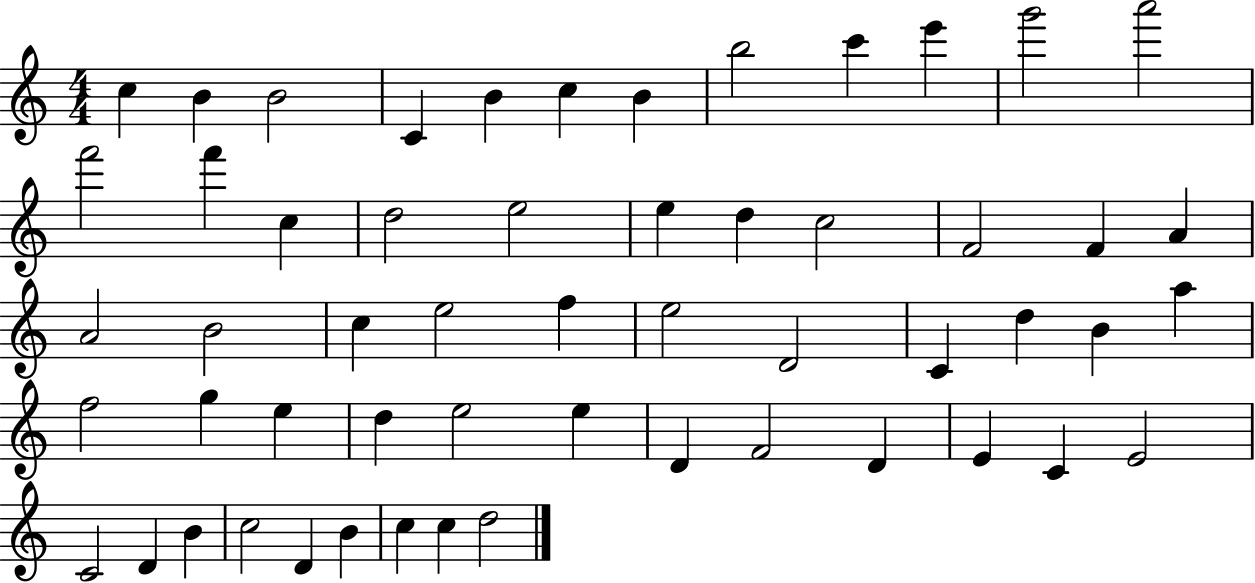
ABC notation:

X:1
T:
M:4/4
L:1/8
K:C
c2 B2 B4 | C2 B2 c2 B2 | b4 c'2 e'2 | g'4 a'4 |
f'4 f'2 c2 | d4 e4 | e2 d2 c4 | F4 F2 A2 |
A4 B4 | c2 e4 f2 | e4 D4 | C2 d2 B2 a2 |
f4 g2 e2 | d2 e4 e2 | D2 F4 D2 | E2 C2 E4 |
C4 D2 B2 | c4 D2 B2 | c2 c2 d4 |]